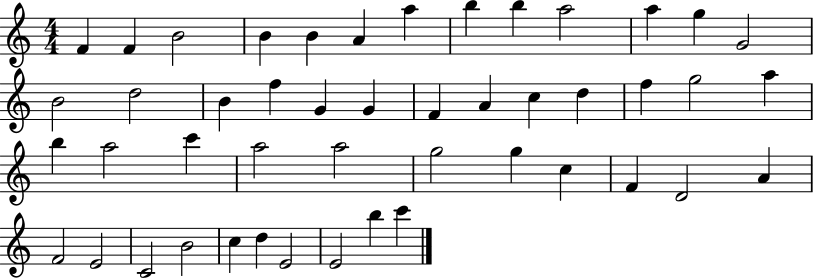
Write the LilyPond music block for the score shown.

{
  \clef treble
  \numericTimeSignature
  \time 4/4
  \key c \major
  f'4 f'4 b'2 | b'4 b'4 a'4 a''4 | b''4 b''4 a''2 | a''4 g''4 g'2 | \break b'2 d''2 | b'4 f''4 g'4 g'4 | f'4 a'4 c''4 d''4 | f''4 g''2 a''4 | \break b''4 a''2 c'''4 | a''2 a''2 | g''2 g''4 c''4 | f'4 d'2 a'4 | \break f'2 e'2 | c'2 b'2 | c''4 d''4 e'2 | e'2 b''4 c'''4 | \break \bar "|."
}